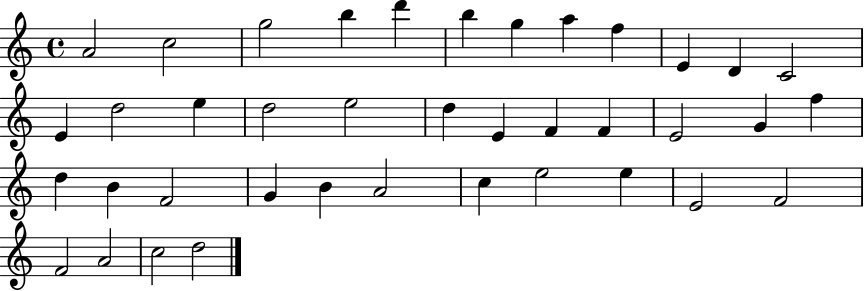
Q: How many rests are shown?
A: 0